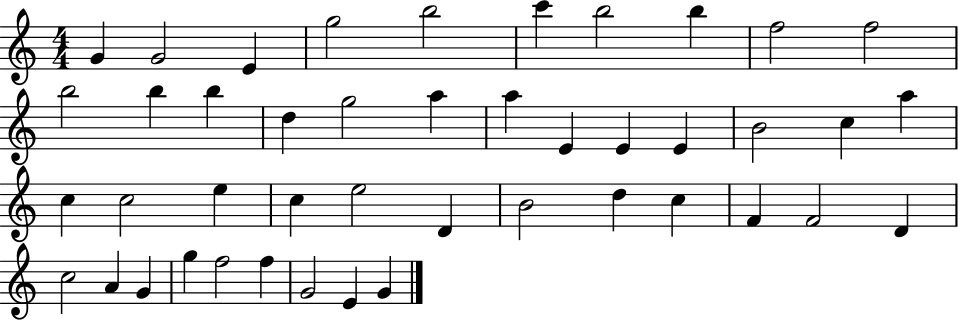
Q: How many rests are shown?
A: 0